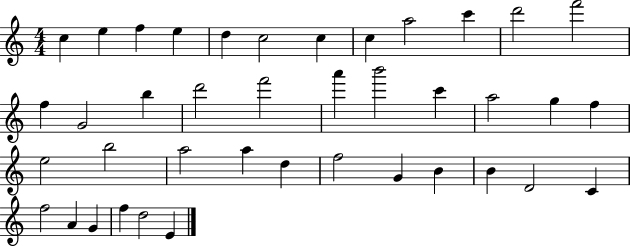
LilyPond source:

{
  \clef treble
  \numericTimeSignature
  \time 4/4
  \key c \major
  c''4 e''4 f''4 e''4 | d''4 c''2 c''4 | c''4 a''2 c'''4 | d'''2 f'''2 | \break f''4 g'2 b''4 | d'''2 f'''2 | a'''4 b'''2 c'''4 | a''2 g''4 f''4 | \break e''2 b''2 | a''2 a''4 d''4 | f''2 g'4 b'4 | b'4 d'2 c'4 | \break f''2 a'4 g'4 | f''4 d''2 e'4 | \bar "|."
}